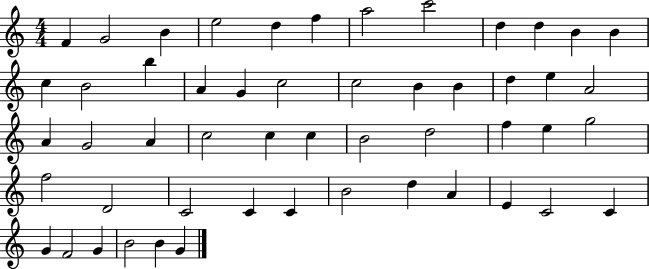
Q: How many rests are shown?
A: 0